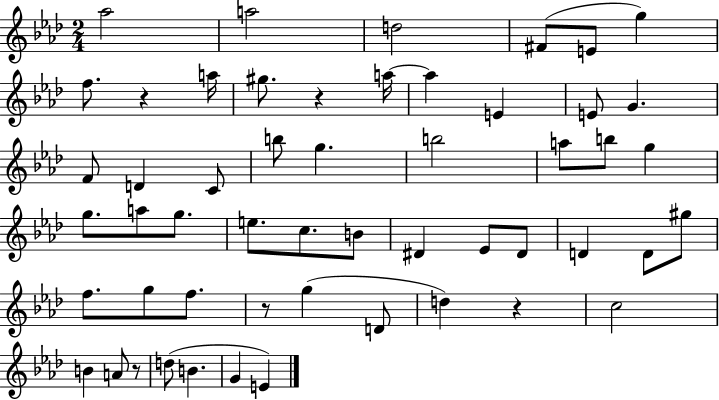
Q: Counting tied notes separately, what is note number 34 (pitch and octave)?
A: D4